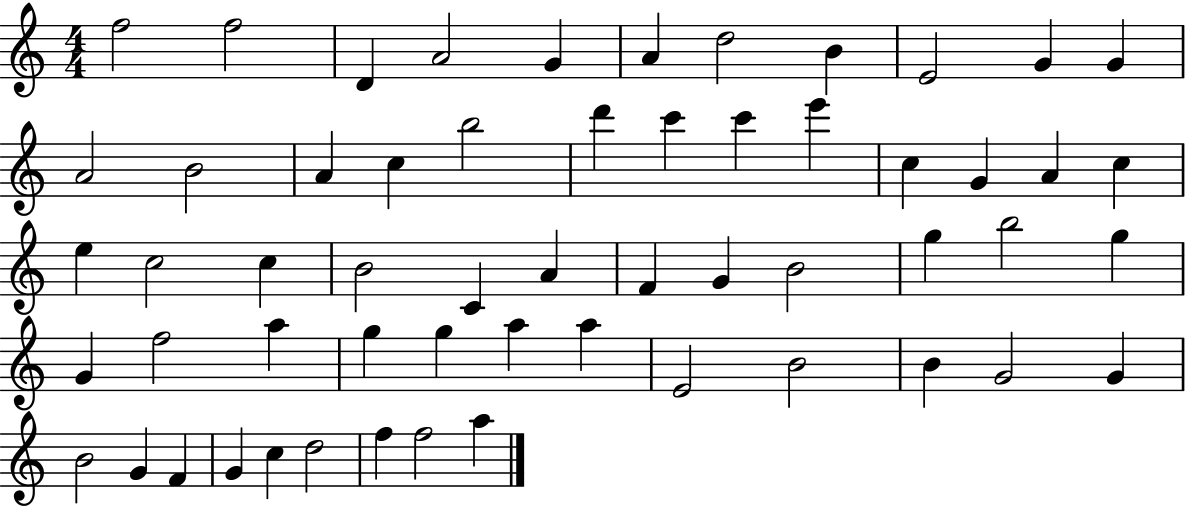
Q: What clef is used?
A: treble